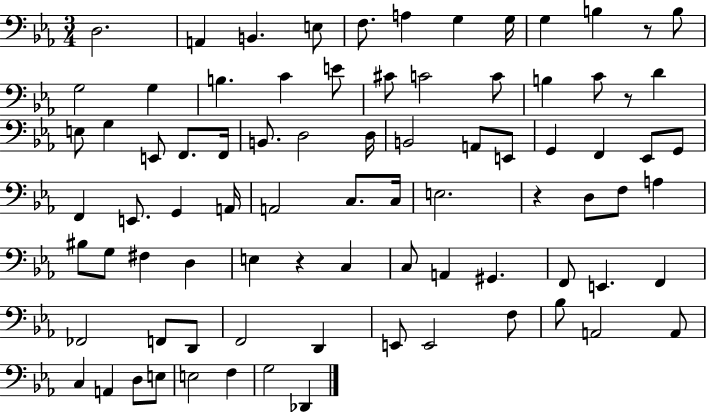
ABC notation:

X:1
T:
M:3/4
L:1/8
K:Eb clef=bass
D,6 | =A,,2 =B,,3 =E, | F,3/2 =A,2 G,2 G,/2 | G,2 =B,2 z =B, |
G,4 G,2 | =B,3 C2 =E | ^C =C4 =C | =B,2 C z D2 |
=E, G,2 =E,, F,,3/2 F,,/2 | =B,,3/2 D,4 D,/2 | =B,,4 =A,, =E,, | G,,2 F,,2 E,, G,, |
F,,2 =E,,3/2 G,,2 =A,,/2 | =A,,4 C,3/2 C,/2 | =E,6 | z2 D, F, =A,2 |
^B, G, ^F,2 D,2 | =E,2 z2 C,2 | C, =A,,2 ^G,,3 | F,, =E,,3 F,,2 |
_F,,4 =F,, D,, | F,,4 D,,2 | =E,, =E,,4 F, | B, =A,,4 =A,, |
C,2 =A,,2 D, =E, | =E,4 F,2 | G,4 _D,,2 |]